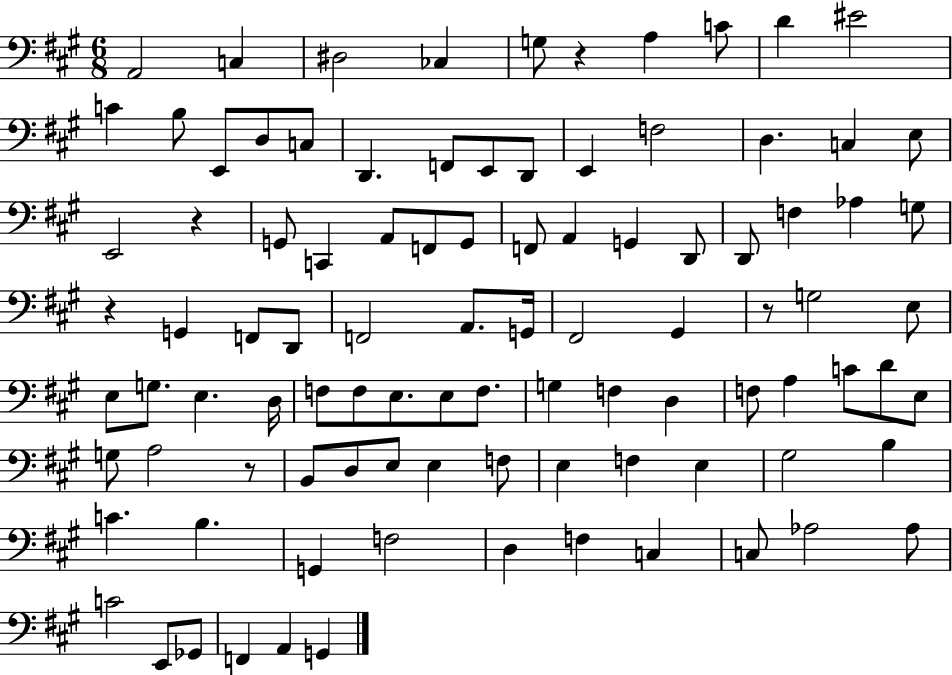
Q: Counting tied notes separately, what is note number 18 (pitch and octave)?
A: D2